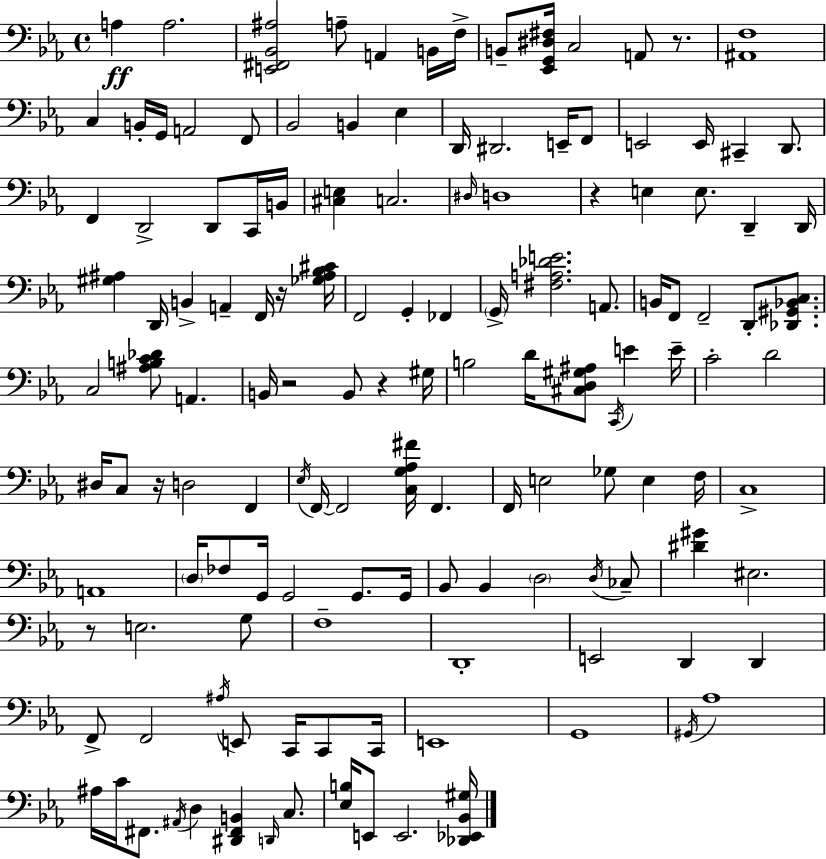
A3/q A3/h. [E2,F#2,Bb2,A#3]/h A3/e A2/q B2/s F3/s B2/e [Eb2,G2,D#3,F#3]/s C3/h A2/e R/e. [A#2,F3]/w C3/q B2/s G2/s A2/h F2/e Bb2/h B2/q Eb3/q D2/s D#2/h. E2/s F2/e E2/h E2/s C#2/q D2/e. F2/q D2/h D2/e C2/s B2/s [C#3,E3]/q C3/h. {D#3/s} D3/w R/q E3/q E3/e. D2/q D2/s [G#3,A#3]/q D2/s B2/q A2/q F2/s R/s [Gb3,A#3,Bb3,C#4]/s F2/h G2/q Fb2/q G2/s [F#3,A3,Db4,E4]/h. A2/e. B2/s F2/e F2/h D2/e [Db2,G#2,Bb2,C3]/e. C3/h [A#3,B3,C4,Db4]/e A2/q. B2/s R/h B2/e R/q G#3/s B3/h D4/s [C#3,D3,G#3,A#3]/e {C2/s} E4/q E4/s C4/h D4/h D#3/s C3/e R/s D3/h F2/q {Eb3/s} F2/s F2/h [C3,G3,Ab3,F#4]/s F2/q. F2/s E3/h Gb3/e E3/q F3/s C3/w A2/w D3/s Fb3/e G2/s G2/h G2/e. G2/s Bb2/e Bb2/q D3/h {D3/s} Cb3/e [D#4,G#4]/q E#3/h. R/e E3/h. G3/e F3/w D2/w E2/h D2/q D2/q F2/e F2/h {A#3/s} E2/e C2/s C2/e C2/s E2/w G2/w {G#2/s} Ab3/w A#3/s C4/s F#2/e. {A#2/s} D3/q [D#2,F#2,B2]/q {D2/s} C3/e. [Eb3,B3]/s E2/e E2/h. [Db2,Eb2,Bb2,G#3]/s